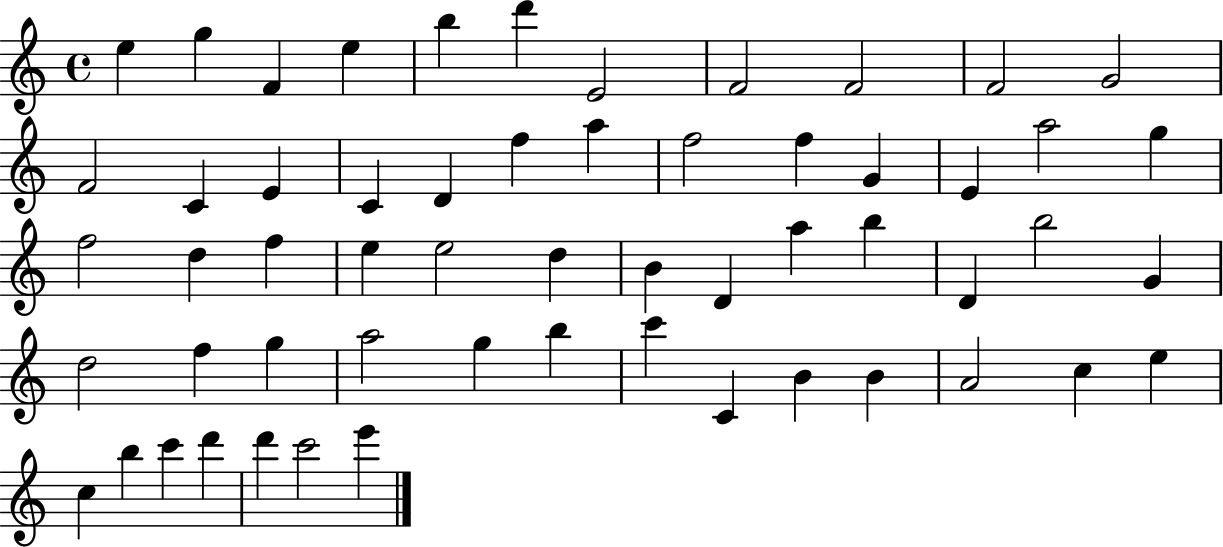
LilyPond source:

{
  \clef treble
  \time 4/4
  \defaultTimeSignature
  \key c \major
  e''4 g''4 f'4 e''4 | b''4 d'''4 e'2 | f'2 f'2 | f'2 g'2 | \break f'2 c'4 e'4 | c'4 d'4 f''4 a''4 | f''2 f''4 g'4 | e'4 a''2 g''4 | \break f''2 d''4 f''4 | e''4 e''2 d''4 | b'4 d'4 a''4 b''4 | d'4 b''2 g'4 | \break d''2 f''4 g''4 | a''2 g''4 b''4 | c'''4 c'4 b'4 b'4 | a'2 c''4 e''4 | \break c''4 b''4 c'''4 d'''4 | d'''4 c'''2 e'''4 | \bar "|."
}